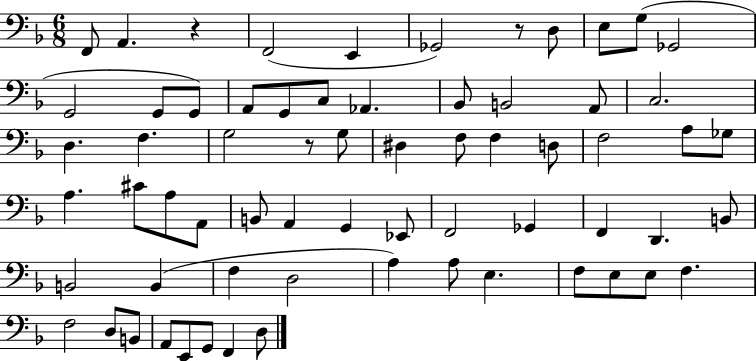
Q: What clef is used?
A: bass